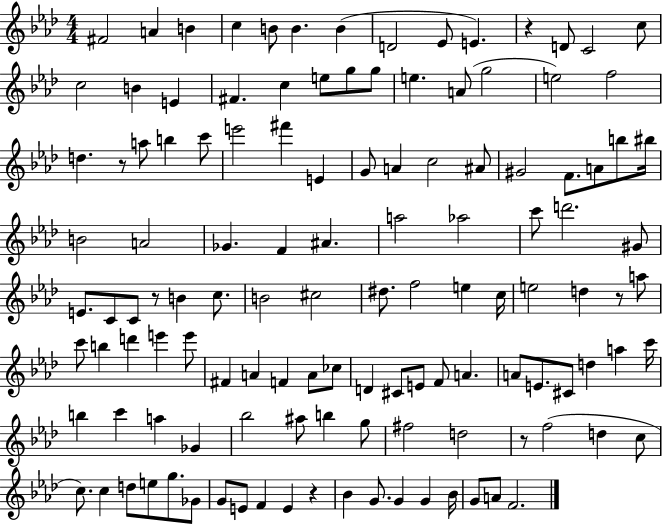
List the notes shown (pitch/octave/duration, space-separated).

F#4/h A4/q B4/q C5/q B4/e B4/q. B4/q D4/h Eb4/e E4/q. R/q D4/e C4/h C5/e C5/h B4/q E4/q F#4/q. C5/q E5/e G5/e G5/e E5/q. A4/e G5/h E5/h F5/h D5/q. R/e A5/e B5/q C6/e E6/h F#6/q E4/q G4/e A4/q C5/h A#4/e G#4/h F4/e. A4/e B5/e B#5/s B4/h A4/h Gb4/q. F4/q A#4/q. A5/h Ab5/h C6/e D6/h. G#4/e E4/e. C4/e C4/e R/e B4/q C5/e. B4/h C#5/h D#5/e. F5/h E5/q C5/s E5/h D5/q R/e A5/e C6/e B5/q D6/q E6/q E6/e F#4/q A4/q F4/q A4/e Cb5/e D4/q C#4/e E4/e F4/e A4/q. A4/e E4/e. C#4/e D5/q A5/q C6/s B5/q C6/q A5/q Gb4/q Bb5/h A#5/e B5/q G5/e F#5/h D5/h R/e F5/h D5/q C5/e C5/e. C5/q D5/e E5/e G5/e. Gb4/e G4/e E4/e F4/q E4/q R/q Bb4/q G4/e. G4/q G4/q Bb4/s G4/e A4/e F4/h.